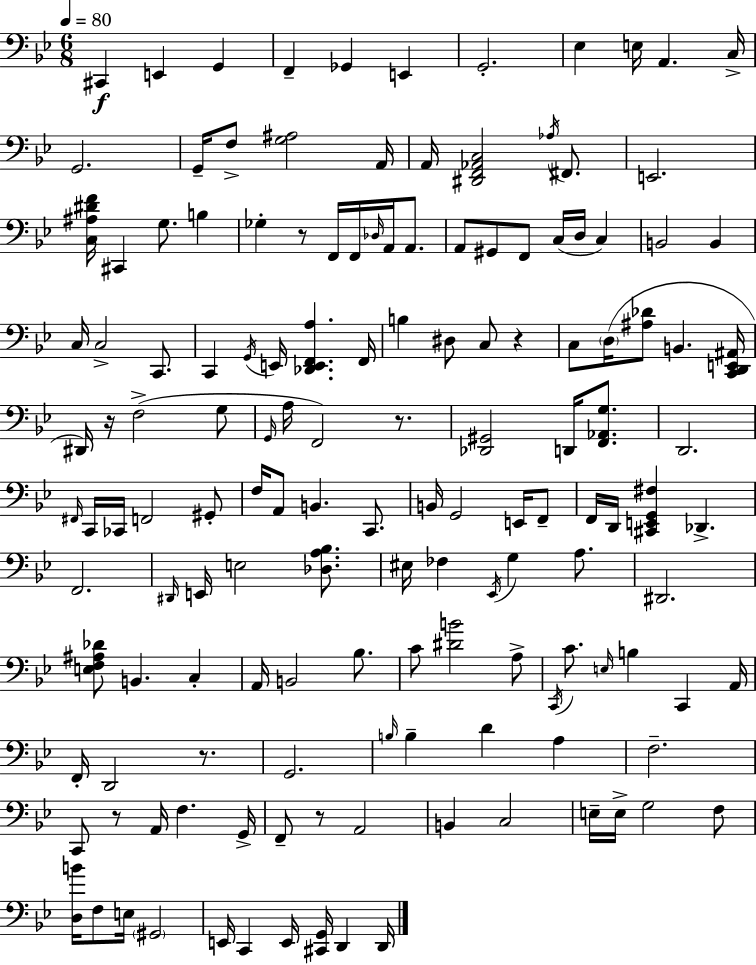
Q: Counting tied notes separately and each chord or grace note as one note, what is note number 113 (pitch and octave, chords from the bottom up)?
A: B3